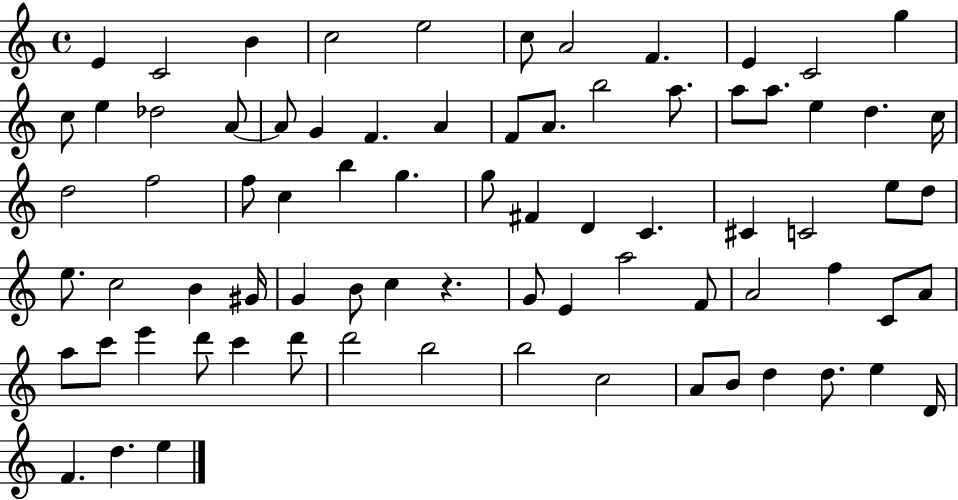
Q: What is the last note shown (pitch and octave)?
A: E5